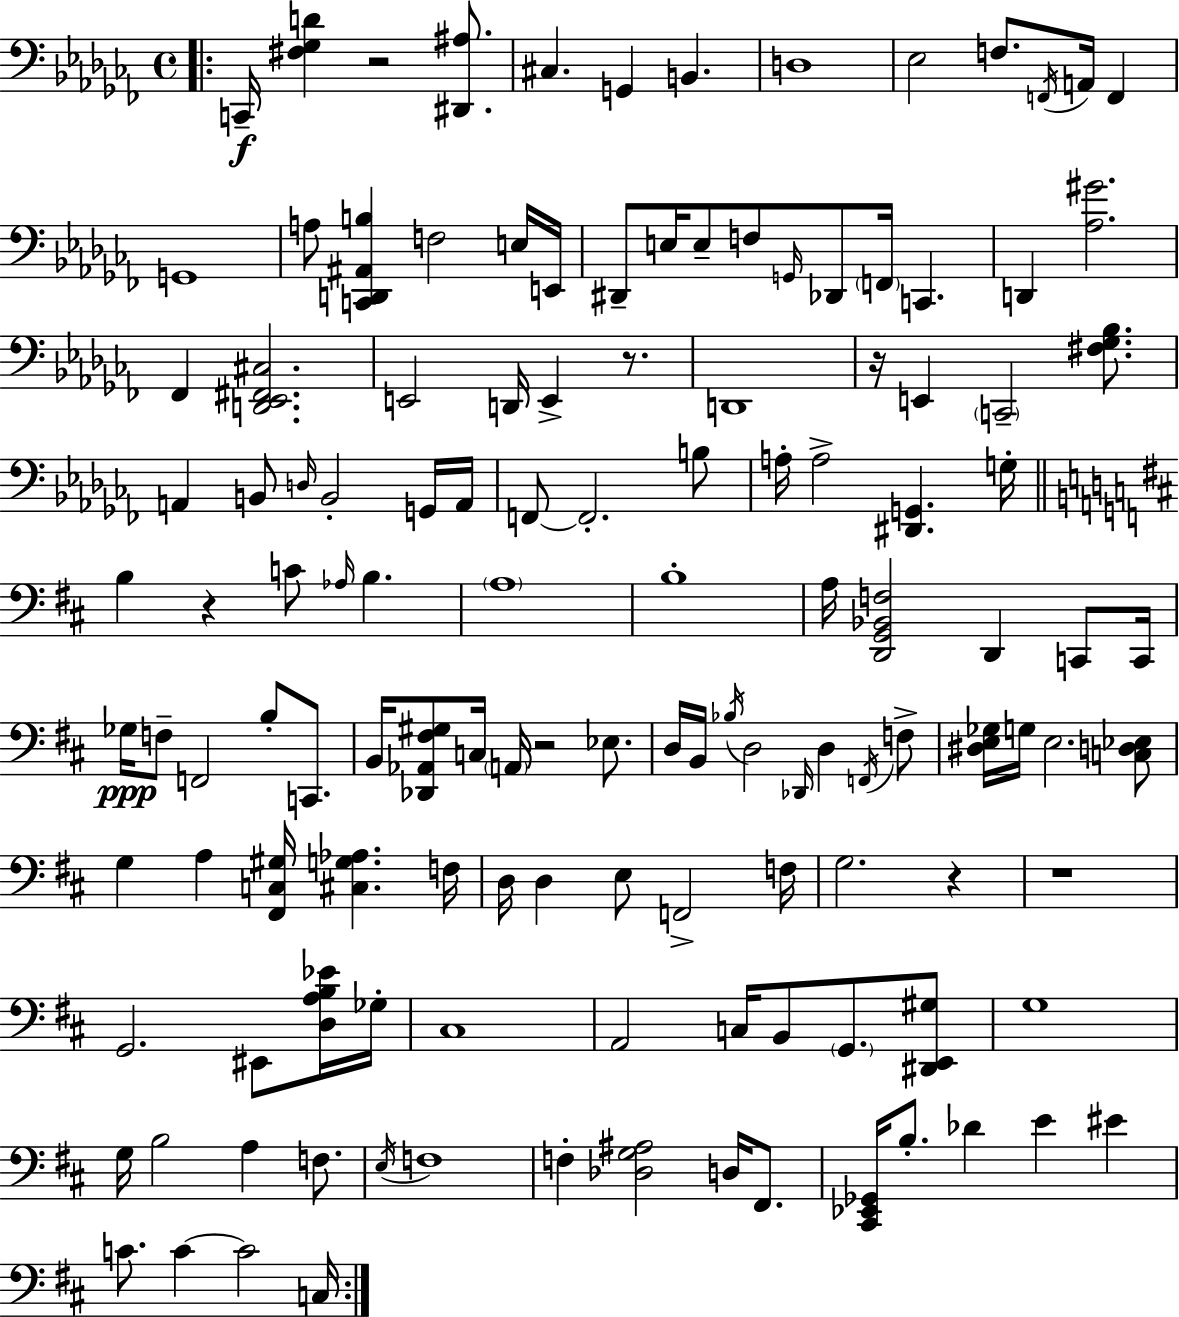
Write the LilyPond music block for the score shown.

{
  \clef bass
  \time 4/4
  \defaultTimeSignature
  \key aes \minor
  \repeat volta 2 { \bar ".|:" c,16--\f <fis ges d'>4 r2 <dis, ais>8. | cis4. g,4 b,4. | d1 | ees2 f8. \acciaccatura { f,16 } a,16 f,4 | \break g,1 | a8 <c, d, ais, b>4 f2 e16 e,16 | dis,8-- e16 e8-- f8 \grace { g,16 } des,8 \parenthesize f,16 c,4. | d,4 <aes gis'>2. | \break fes,4 <d, ees, fis, cis>2. | e,2 d,16 e,4-> r8. | d,1 | r16 e,4 \parenthesize c,2-- <fis ges bes>8. | \break a,4 b,8 \grace { d16 } b,2-. g,16 a,16 | f,8~ f,2.-. b8 | a16-. a2-> <dis, g,>4. g16-. | \bar "||" \break \key d \major b4 r4 c'8 \grace { aes16 } b4. | \parenthesize a1 | b1-. | a16 <d, g, bes, f>2 d,4 c,8 c,16 | \break ges16\ppp f8-- f,2 b8-. c,8. | b,16 <des, aes, fis gis>8 c16 \parenthesize a,16 r2 ees8. | d16 b,16 \acciaccatura { bes16 } d2 \grace { des,16 } d4 \acciaccatura { f,16 } f8-> | <dis e ges>16 g16 e2. <c d ees>8 | \break g4 a4 <fis, c gis>16 <cis g aes>4. f16 | d16 d4 e8 f,2-> f16 | g2. r4 | r1 | \break g,2. eis,8 <d a b ees'>16 ges16-. | cis1 | a,2 c16 b,8 \parenthesize g,8. <dis, e, gis>8 | g1 | \break g16 b2 a4 f8. | \acciaccatura { e16 } f1 | f4-. <des g ais>2 d16 fis,8. | <cis, ees, ges,>16 b8.-. des'4 e'4 eis'4 | \break c'8. c'4~ c'2 c16 | }
}